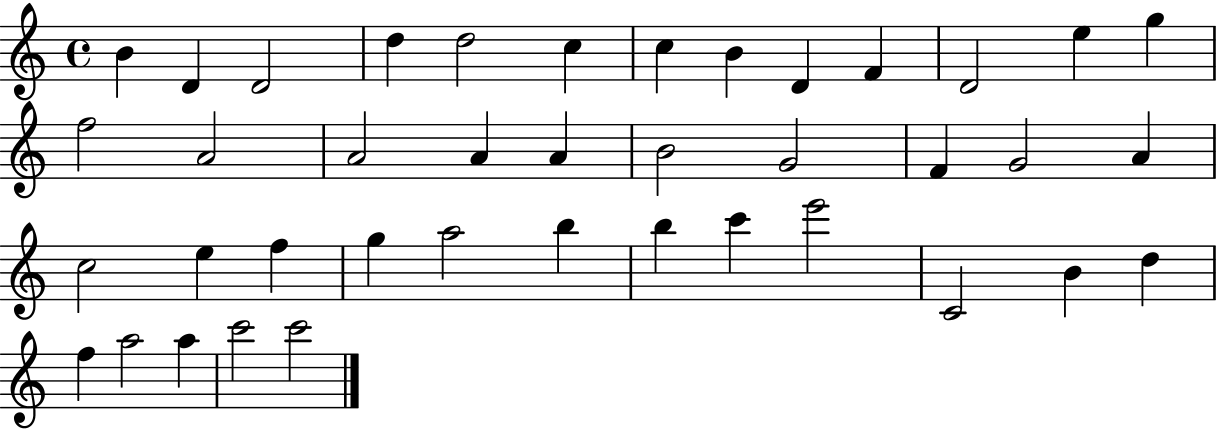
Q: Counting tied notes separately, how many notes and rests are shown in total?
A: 40